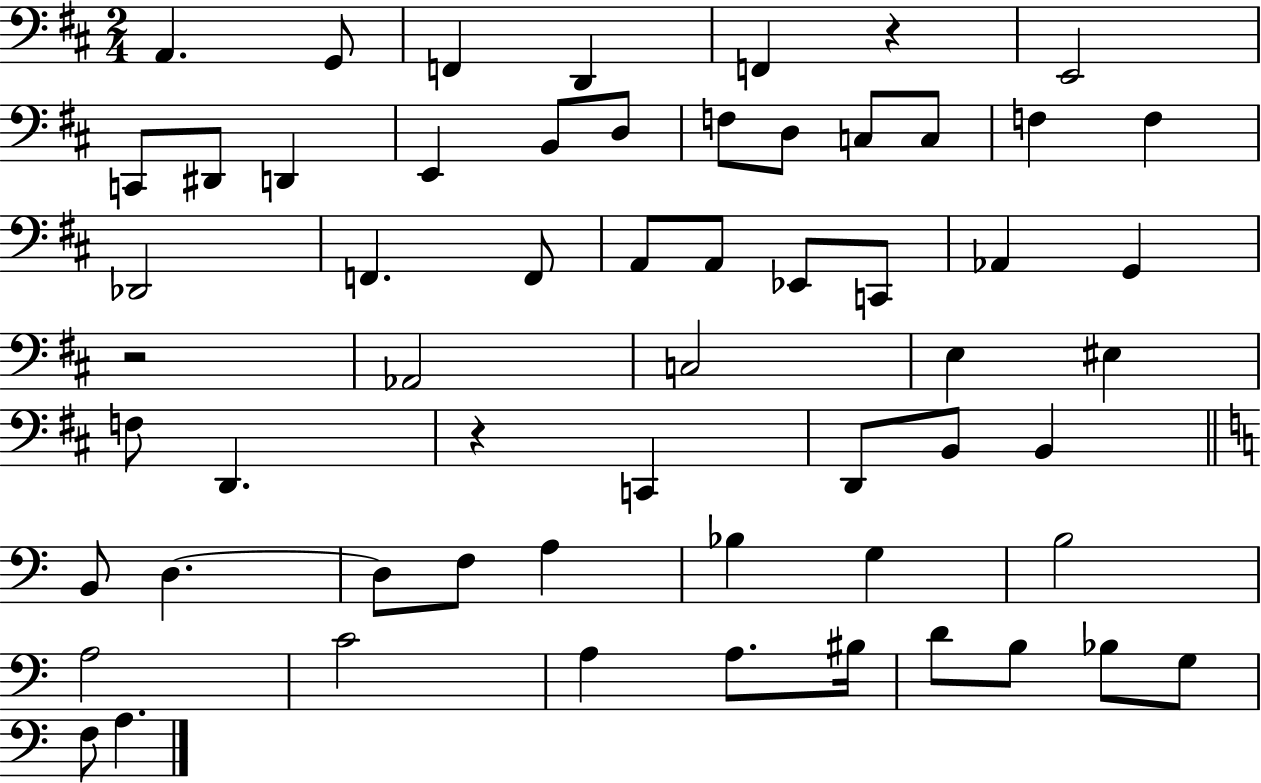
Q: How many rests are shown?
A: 3